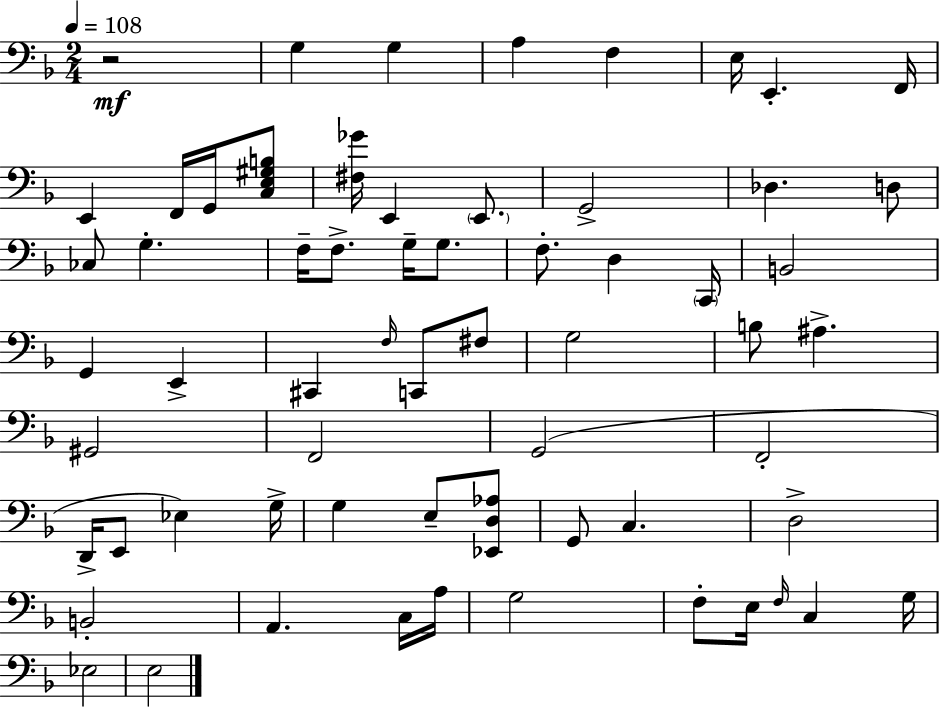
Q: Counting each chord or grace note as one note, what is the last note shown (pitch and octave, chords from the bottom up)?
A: E3